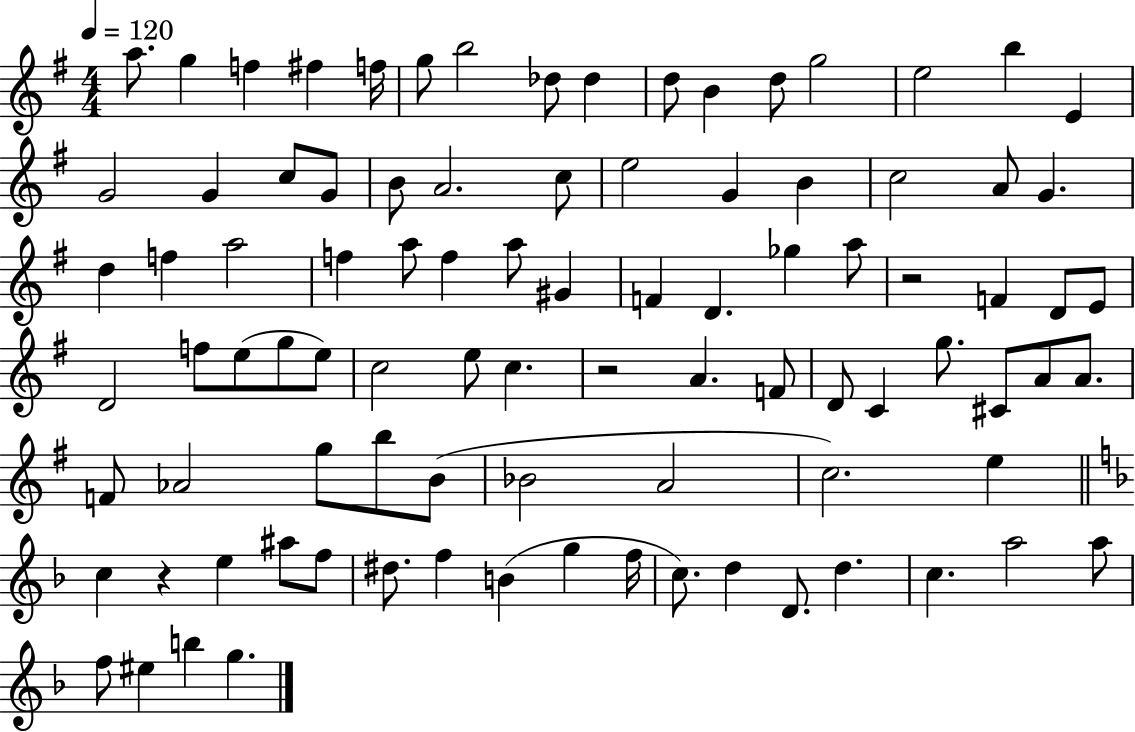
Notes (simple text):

A5/e. G5/q F5/q F#5/q F5/s G5/e B5/h Db5/e Db5/q D5/e B4/q D5/e G5/h E5/h B5/q E4/q G4/h G4/q C5/e G4/e B4/e A4/h. C5/e E5/h G4/q B4/q C5/h A4/e G4/q. D5/q F5/q A5/h F5/q A5/e F5/q A5/e G#4/q F4/q D4/q. Gb5/q A5/e R/h F4/q D4/e E4/e D4/h F5/e E5/e G5/e E5/e C5/h E5/e C5/q. R/h A4/q. F4/e D4/e C4/q G5/e. C#4/e A4/e A4/e. F4/e Ab4/h G5/e B5/e B4/e Bb4/h A4/h C5/h. E5/q C5/q R/q E5/q A#5/e F5/e D#5/e. F5/q B4/q G5/q F5/s C5/e. D5/q D4/e. D5/q. C5/q. A5/h A5/e F5/e E#5/q B5/q G5/q.